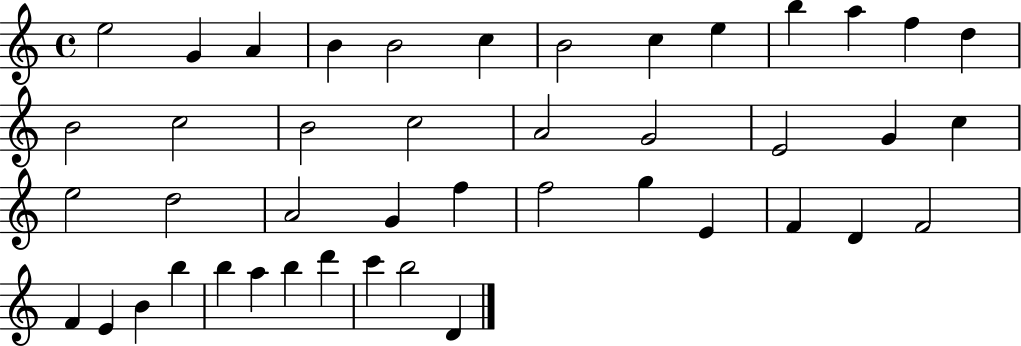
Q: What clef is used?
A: treble